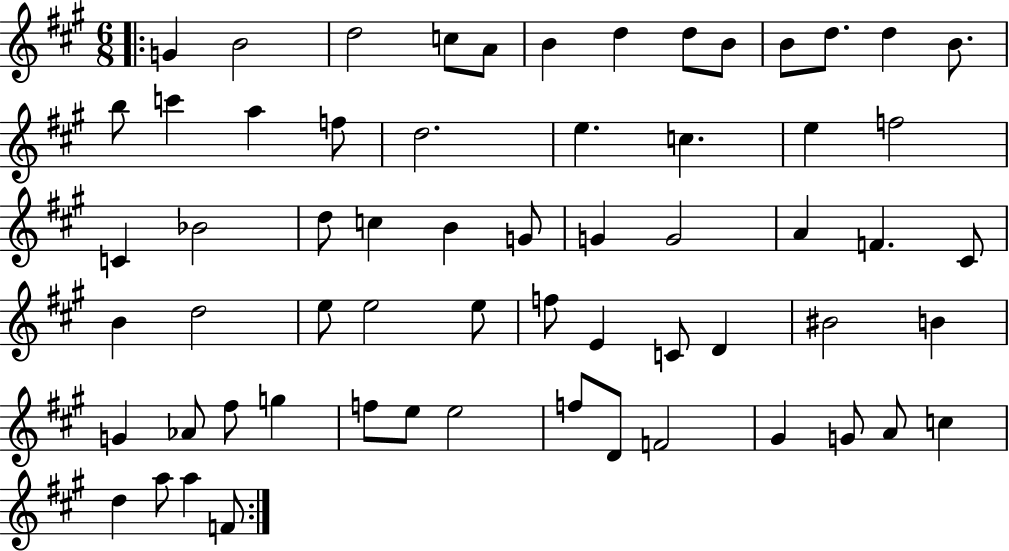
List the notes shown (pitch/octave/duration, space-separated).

G4/q B4/h D5/h C5/e A4/e B4/q D5/q D5/e B4/e B4/e D5/e. D5/q B4/e. B5/e C6/q A5/q F5/e D5/h. E5/q. C5/q. E5/q F5/h C4/q Bb4/h D5/e C5/q B4/q G4/e G4/q G4/h A4/q F4/q. C#4/e B4/q D5/h E5/e E5/h E5/e F5/e E4/q C4/e D4/q B#4/h B4/q G4/q Ab4/e F#5/e G5/q F5/e E5/e E5/h F5/e D4/e F4/h G#4/q G4/e A4/e C5/q D5/q A5/e A5/q F4/e